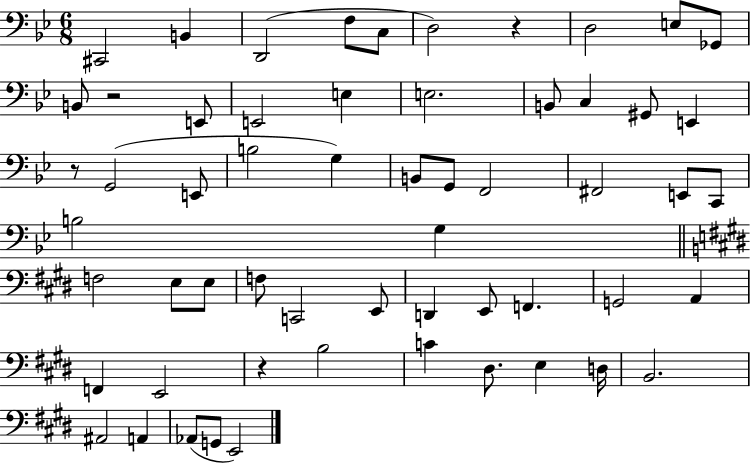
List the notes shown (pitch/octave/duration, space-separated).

C#2/h B2/q D2/h F3/e C3/e D3/h R/q D3/h E3/e Gb2/e B2/e R/h E2/e E2/h E3/q E3/h. B2/e C3/q G#2/e E2/q R/e G2/h E2/e B3/h G3/q B2/e G2/e F2/h F#2/h E2/e C2/e B3/h G3/q F3/h E3/e E3/e F3/e C2/h E2/e D2/q E2/e F2/q. G2/h A2/q F2/q E2/h R/q B3/h C4/q D#3/e. E3/q D3/s B2/h. A#2/h A2/q Ab2/e G2/e E2/h